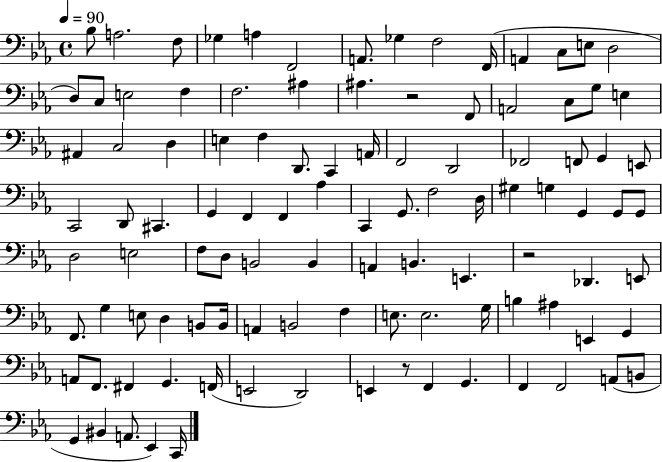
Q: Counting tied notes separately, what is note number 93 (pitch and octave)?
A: G2